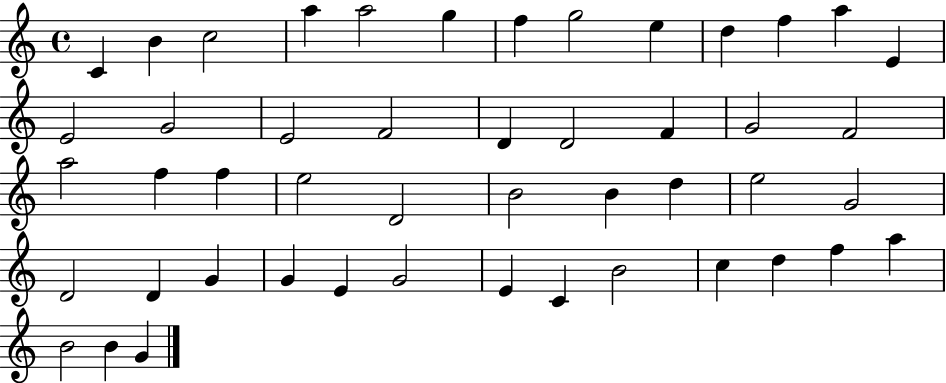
X:1
T:
M:C
L:1/8
K:C
C2 B2 c4 | a2 a4 g2 | f2 g4 e2 | d2 f2 a2 E2 |
E4 G4 | E4 F4 | D2 D4 F2 | G4 F4 |
a4 f2 f2 | e4 D4 | B4 B2 d2 | e4 G4 |
D4 D2 G2 | G2 E2 G4 | E2 C2 B4 | c2 d2 f2 a2 |
B4 B2 G2 |]